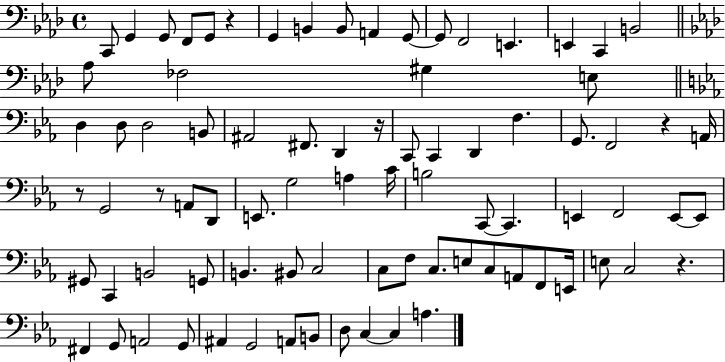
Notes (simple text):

C2/e G2/q G2/e F2/e G2/e R/q G2/q B2/q B2/e A2/q G2/e G2/e F2/h E2/q. E2/q C2/q B2/h Ab3/e Fb3/h G#3/q E3/e D3/q D3/e D3/h B2/e A#2/h F#2/e. D2/q R/s C2/e C2/q D2/q F3/q. G2/e. F2/h R/q A2/s R/e G2/h R/e A2/e D2/e E2/e. G3/h A3/q C4/s B3/h C2/e C2/q. E2/q F2/h E2/e E2/e G#2/e C2/q B2/h G2/e B2/q. B#2/e C3/h C3/e F3/e C3/e. E3/e C3/e A2/e F2/e E2/s E3/e C3/h R/q. F#2/q G2/e A2/h G2/e A#2/q G2/h A2/e B2/e D3/e C3/q C3/q A3/q.